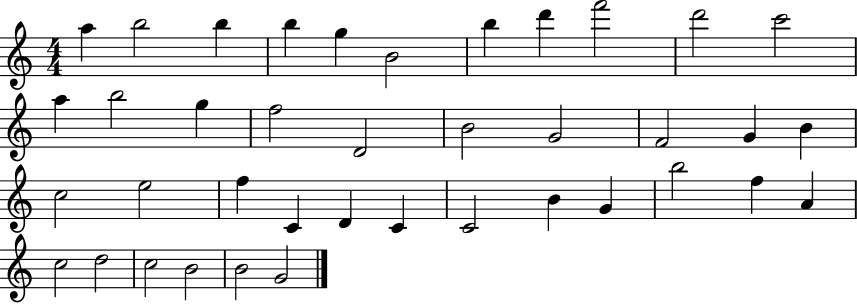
X:1
T:
M:4/4
L:1/8
K:C
a2 b4 b2 | b2 g2 B4 | b2 d'2 f'4 | d'4 c'4 |
a2 b4 g2 | f4 D4 | B4 G4 | F4 G2 B2 |
c4 e4 | f2 C2 D2 C2 | C4 B2 G2 | b4 f2 A2 |
c4 d4 | c4 B4 | B4 G4 |]